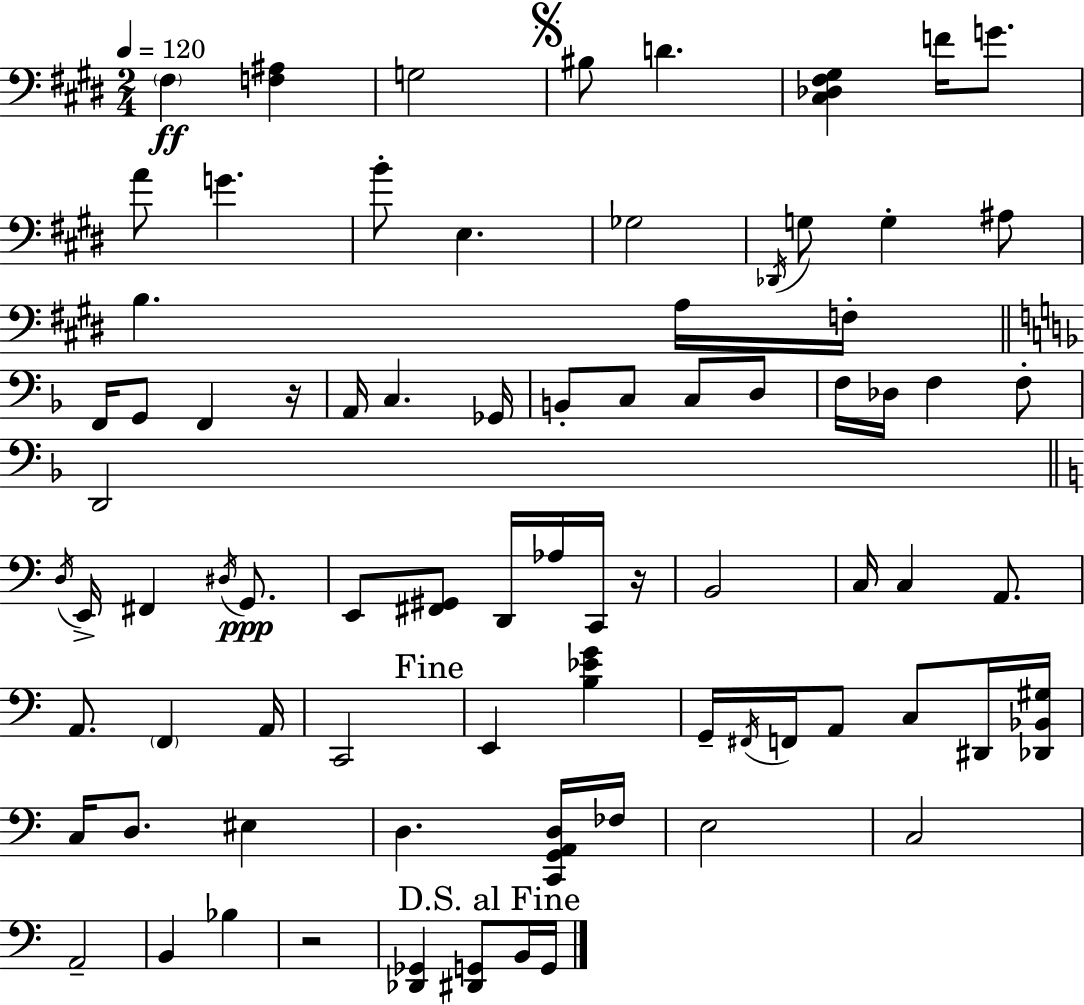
X:1
T:
M:2/4
L:1/8
Q:1/4=120
K:E clef=bass
!ff!F,2 [=F,^A,]2 | =G,4 !segno!| ^B, =D3 | [C,_D,F,G,]2 =F/2 =G3/2 |
A =G3 | .B E,3 | _G,4 | {/_D,,/2} =G, .=G,2 ^A, |
B,3 A,/2 .=F,/2 ||
K:F clef=bass
F,,/2 G,, F,,2 z/2 | A,,/2 C,3 _G,,/2 | .=B,, C, C, D, | F,/2 _D,/2 F,2 .F, |
D,,4 ||
K:C clef=bass
{/D,/2} !accent!E,,/2 ^F,,2 {/^D,/2} !ppp!G,,3/2 | E,, [^F,,^G,,] D,,/2 _A,/2 C,,/2 z/2 | B,,4 | C,/2 C,2 A,,3/2 |
A,,3/2 F,,2 A,,/2 | C,,4 "^Fine"| E,,2 [B,_EG]2 | !tenuto!G,,/2 {/^F,,/2} =F,,/2 A,, C, ^D,,/2 [_D,,_B,,^G,]/2 |
C,/2 D,3/2 ^E,2 | D,3 [C,,G,,A,,D,]/2 _F,/2 | E,4 | C,4 |
!tenuto!A,,4 | B,,2 _B,2 | z4 | [_D,,_G,,]2 [^D,,=G,,] B,,/2 =G,,/2 "^D.S. al Fine"|]